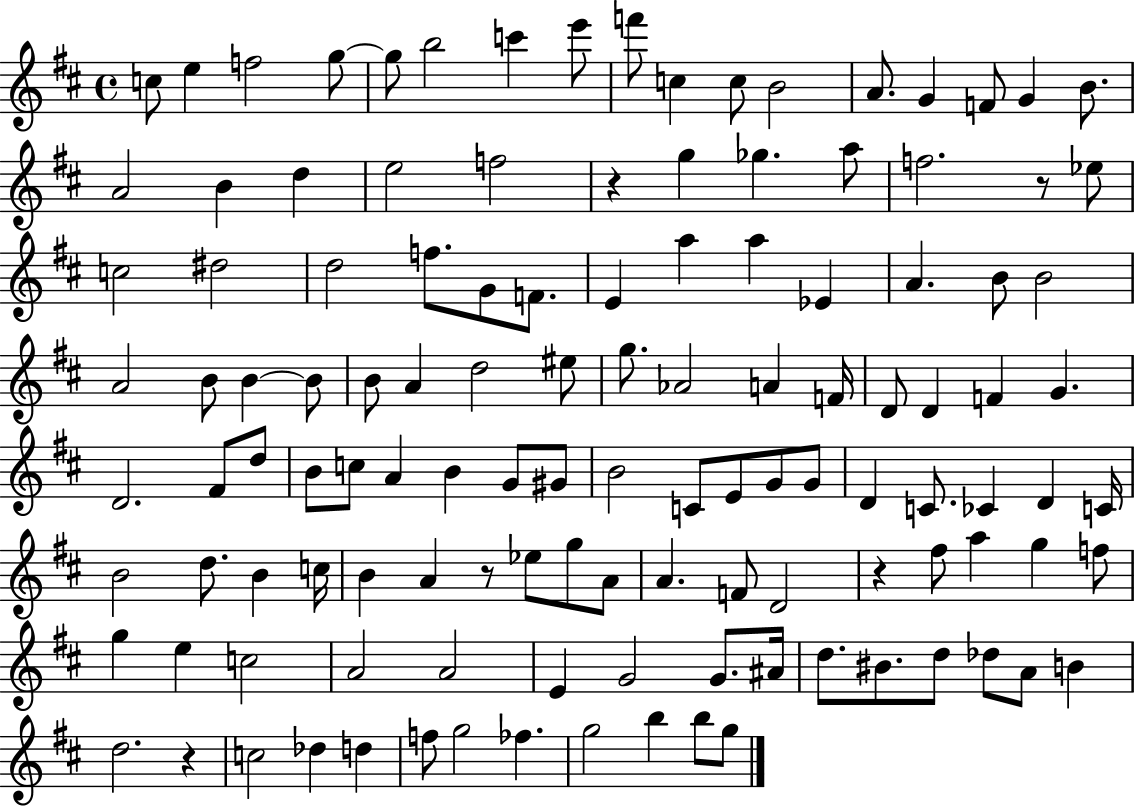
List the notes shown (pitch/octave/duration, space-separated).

C5/e E5/q F5/h G5/e G5/e B5/h C6/q E6/e F6/e C5/q C5/e B4/h A4/e. G4/q F4/e G4/q B4/e. A4/h B4/q D5/q E5/h F5/h R/q G5/q Gb5/q. A5/e F5/h. R/e Eb5/e C5/h D#5/h D5/h F5/e. G4/e F4/e. E4/q A5/q A5/q Eb4/q A4/q. B4/e B4/h A4/h B4/e B4/q B4/e B4/e A4/q D5/h E#5/e G5/e. Ab4/h A4/q F4/s D4/e D4/q F4/q G4/q. D4/h. F#4/e D5/e B4/e C5/e A4/q B4/q G4/e G#4/e B4/h C4/e E4/e G4/e G4/e D4/q C4/e. Cb4/q D4/q C4/s B4/h D5/e. B4/q C5/s B4/q A4/q R/e Eb5/e G5/e A4/e A4/q. F4/e D4/h R/q F#5/e A5/q G5/q F5/e G5/q E5/q C5/h A4/h A4/h E4/q G4/h G4/e. A#4/s D5/e. B#4/e. D5/e Db5/e A4/e B4/q D5/h. R/q C5/h Db5/q D5/q F5/e G5/h Fb5/q. G5/h B5/q B5/e G5/e